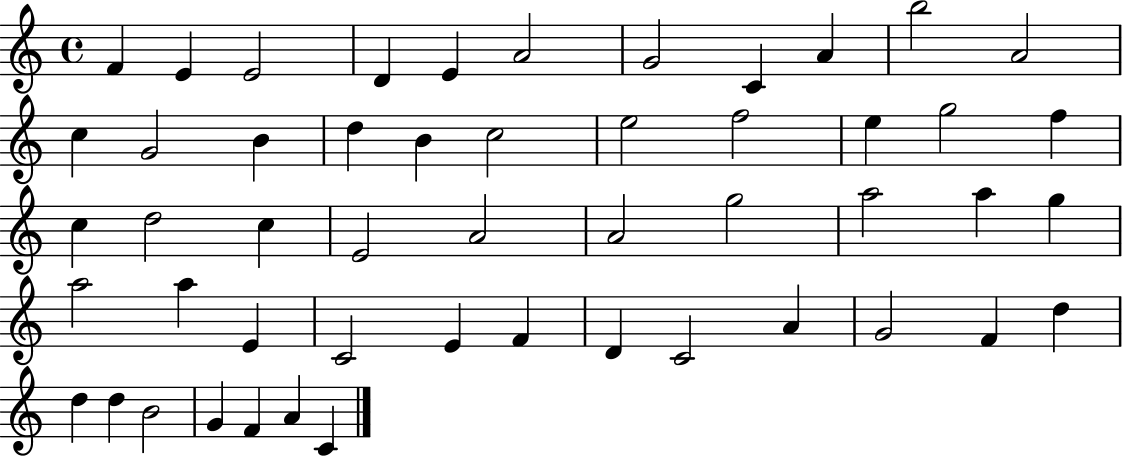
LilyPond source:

{
  \clef treble
  \time 4/4
  \defaultTimeSignature
  \key c \major
  f'4 e'4 e'2 | d'4 e'4 a'2 | g'2 c'4 a'4 | b''2 a'2 | \break c''4 g'2 b'4 | d''4 b'4 c''2 | e''2 f''2 | e''4 g''2 f''4 | \break c''4 d''2 c''4 | e'2 a'2 | a'2 g''2 | a''2 a''4 g''4 | \break a''2 a''4 e'4 | c'2 e'4 f'4 | d'4 c'2 a'4 | g'2 f'4 d''4 | \break d''4 d''4 b'2 | g'4 f'4 a'4 c'4 | \bar "|."
}